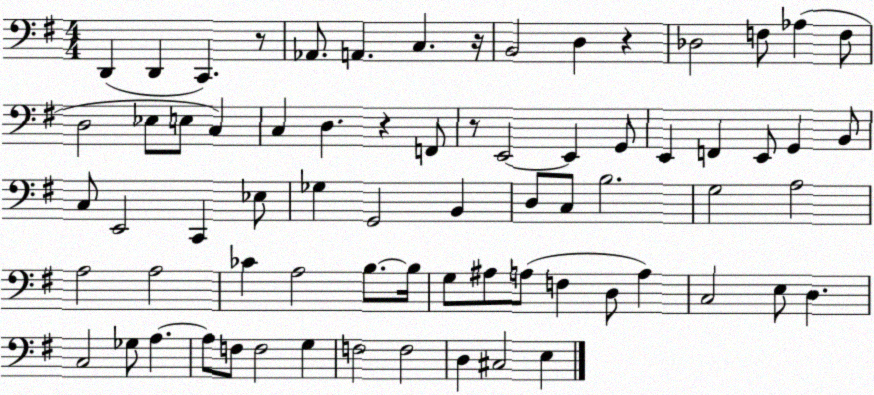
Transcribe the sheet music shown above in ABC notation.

X:1
T:
M:4/4
L:1/8
K:G clef=bass
(D,,2 D,,2 C,,3) z | _A,,3/2 =A,,3 C,3 z/2 | B,,4 D,2 z2 | _D,4 =F, (_A,2 =F, |
D,4 _E, =E, C,2) | C,2 D,3 z2 =F,, | z E,,4- E,,2 G,, | E,,2 =F,,2 E,, G,,2 B,, |
C, E,,4 C,,2 _E, | _G,2 =G,,4 B,,2 | D, C, B,6 | G,4 A,4 |
A,4 A,4 | _C2 A,4 B,3/2- B,/2 | G, ^A, (=A, =F,2 D, =A,2) | C,4 E, D,3 |
C,4 _G, A,3- | A, =F, =F,4 G,2 | =F,4 =F,4 | D,2 ^C,4 E,2 |]